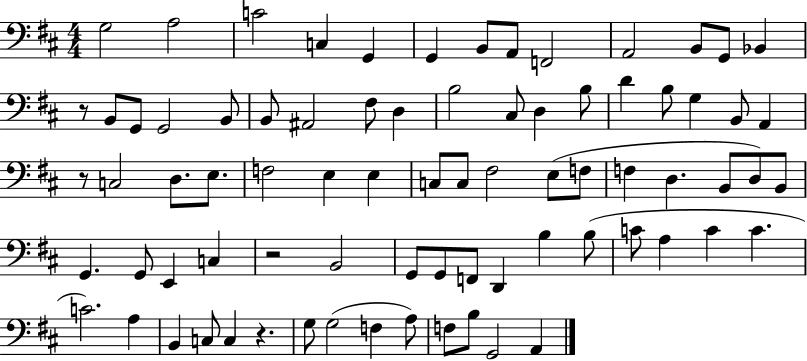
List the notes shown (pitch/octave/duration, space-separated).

G3/h A3/h C4/h C3/q G2/q G2/q B2/e A2/e F2/h A2/h B2/e G2/e Bb2/q R/e B2/e G2/e G2/h B2/e B2/e A#2/h F#3/e D3/q B3/h C#3/e D3/q B3/e D4/q B3/e G3/q B2/e A2/q R/e C3/h D3/e. E3/e. F3/h E3/q E3/q C3/e C3/e F#3/h E3/e F3/e F3/q D3/q. B2/e D3/e B2/e G2/q. G2/e E2/q C3/q R/h B2/h G2/e G2/e F2/e D2/q B3/q B3/e C4/e A3/q C4/q C4/q. C4/h. A3/q B2/q C3/e C3/q R/q. G3/e G3/h F3/q A3/e F3/e B3/e G2/h A2/q